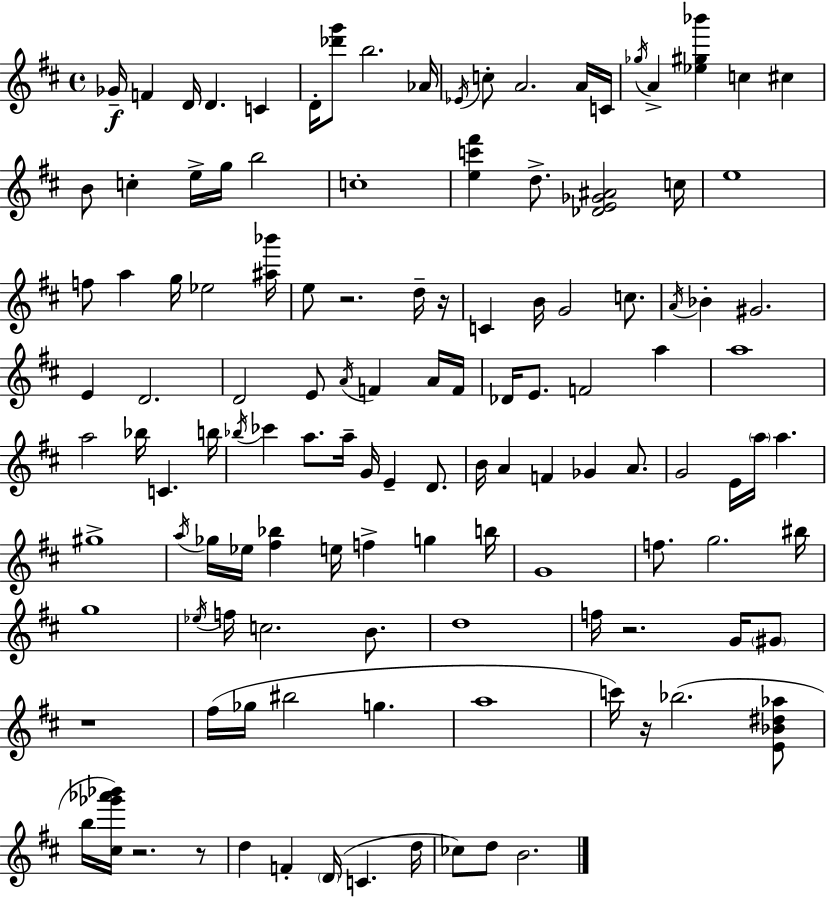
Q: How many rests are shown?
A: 7